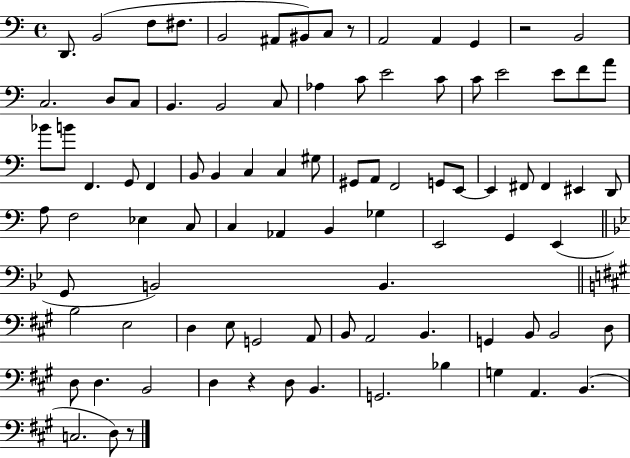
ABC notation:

X:1
T:
M:C
L:1/8
K:C clef=bass
D,,3/2 (B,,4 F, ^F,3/2 | B,,4 ^A,, ^B,,) C, z | A,,4 A,,2 G,,2 | z4 B,,4 |
C,6 D, C, | B,,3 B,,4 C, | _A,2 C E4 C | C E4 E F A |
_B =B F,,3 G,, F,,2 | B,, B,,2 C,2 C,2 ^G, | ^G,, A,, F,,4 =G,, E,,- | E,,2 ^F,, ^F,,2 ^E,,2 D,, |
A, F,4 _E,2 C, | C,2 _A,,2 B,,2 _G,2 | E,,4 G,,2 (E,,2 ||
K:Bb clef=bass
G,, =B,,4) =B,,3 ||
K:A clef=bass
B,4 E,4 | D,2 E, =G,,4 A,, | B,, A,,4 B,,3 | =G,,2 B,, B,,4 D, |
D, D,3 B,,4 | D,2 z2 D, B,,3 | =G,,6 _B,2 | =G,2 A,,3 (B,,3 |
=C,6 D,) z |]